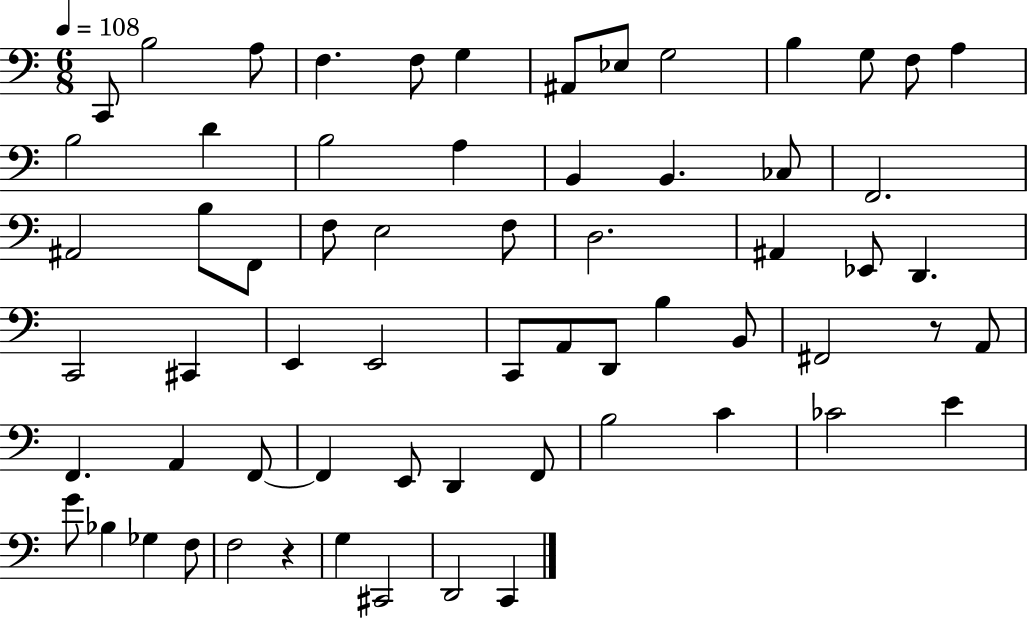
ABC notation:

X:1
T:
M:6/8
L:1/8
Q:1/4=108
K:C clef=bass
C,, B,4 A, | F,3 F, G,2 | ^A,, _E, G,4 | B,2 G, F, A,2 |
B,4 D2 | B,4 A,2 | B,,2 B,,3 _C, | F,,6 |
^A,,4 B, F,, | F, E,4 F, | D,6 | ^A,,2 _E,, D,,3 |
C,,4 ^C,,2 | E,,2 E,,4 | C,, A,, D,, B,2 B,, | ^F,,4 z A,, |
F,,3 A,,2 F,,- | F,,2 E,, D,,2 F,, | B,4 C2 | _C4 E2 |
G _B,2 _G,2 F, | F,4 z2 | G,2 ^C,,4 | D,,4 C,,2 |]